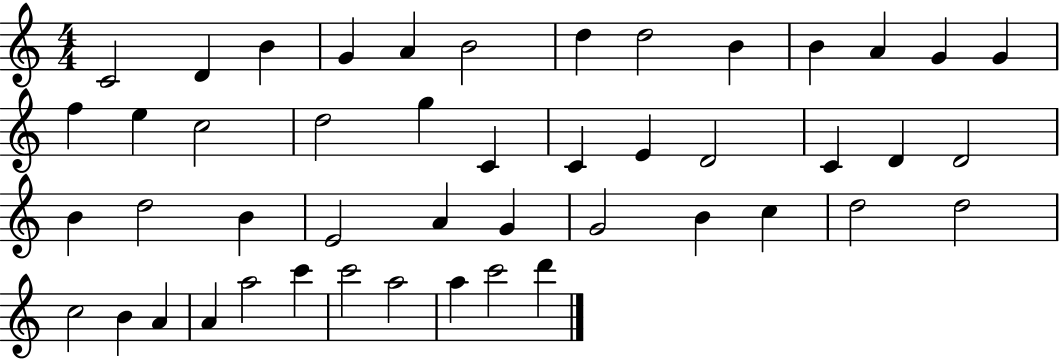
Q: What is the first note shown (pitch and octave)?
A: C4